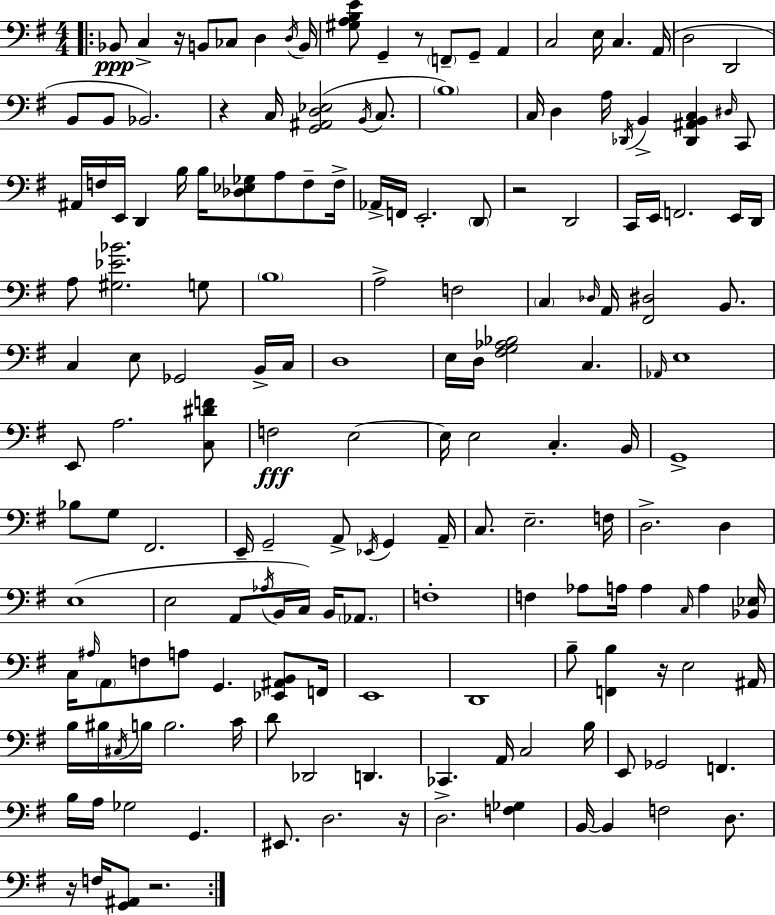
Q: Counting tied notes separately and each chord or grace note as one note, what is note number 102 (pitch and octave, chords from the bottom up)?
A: E3